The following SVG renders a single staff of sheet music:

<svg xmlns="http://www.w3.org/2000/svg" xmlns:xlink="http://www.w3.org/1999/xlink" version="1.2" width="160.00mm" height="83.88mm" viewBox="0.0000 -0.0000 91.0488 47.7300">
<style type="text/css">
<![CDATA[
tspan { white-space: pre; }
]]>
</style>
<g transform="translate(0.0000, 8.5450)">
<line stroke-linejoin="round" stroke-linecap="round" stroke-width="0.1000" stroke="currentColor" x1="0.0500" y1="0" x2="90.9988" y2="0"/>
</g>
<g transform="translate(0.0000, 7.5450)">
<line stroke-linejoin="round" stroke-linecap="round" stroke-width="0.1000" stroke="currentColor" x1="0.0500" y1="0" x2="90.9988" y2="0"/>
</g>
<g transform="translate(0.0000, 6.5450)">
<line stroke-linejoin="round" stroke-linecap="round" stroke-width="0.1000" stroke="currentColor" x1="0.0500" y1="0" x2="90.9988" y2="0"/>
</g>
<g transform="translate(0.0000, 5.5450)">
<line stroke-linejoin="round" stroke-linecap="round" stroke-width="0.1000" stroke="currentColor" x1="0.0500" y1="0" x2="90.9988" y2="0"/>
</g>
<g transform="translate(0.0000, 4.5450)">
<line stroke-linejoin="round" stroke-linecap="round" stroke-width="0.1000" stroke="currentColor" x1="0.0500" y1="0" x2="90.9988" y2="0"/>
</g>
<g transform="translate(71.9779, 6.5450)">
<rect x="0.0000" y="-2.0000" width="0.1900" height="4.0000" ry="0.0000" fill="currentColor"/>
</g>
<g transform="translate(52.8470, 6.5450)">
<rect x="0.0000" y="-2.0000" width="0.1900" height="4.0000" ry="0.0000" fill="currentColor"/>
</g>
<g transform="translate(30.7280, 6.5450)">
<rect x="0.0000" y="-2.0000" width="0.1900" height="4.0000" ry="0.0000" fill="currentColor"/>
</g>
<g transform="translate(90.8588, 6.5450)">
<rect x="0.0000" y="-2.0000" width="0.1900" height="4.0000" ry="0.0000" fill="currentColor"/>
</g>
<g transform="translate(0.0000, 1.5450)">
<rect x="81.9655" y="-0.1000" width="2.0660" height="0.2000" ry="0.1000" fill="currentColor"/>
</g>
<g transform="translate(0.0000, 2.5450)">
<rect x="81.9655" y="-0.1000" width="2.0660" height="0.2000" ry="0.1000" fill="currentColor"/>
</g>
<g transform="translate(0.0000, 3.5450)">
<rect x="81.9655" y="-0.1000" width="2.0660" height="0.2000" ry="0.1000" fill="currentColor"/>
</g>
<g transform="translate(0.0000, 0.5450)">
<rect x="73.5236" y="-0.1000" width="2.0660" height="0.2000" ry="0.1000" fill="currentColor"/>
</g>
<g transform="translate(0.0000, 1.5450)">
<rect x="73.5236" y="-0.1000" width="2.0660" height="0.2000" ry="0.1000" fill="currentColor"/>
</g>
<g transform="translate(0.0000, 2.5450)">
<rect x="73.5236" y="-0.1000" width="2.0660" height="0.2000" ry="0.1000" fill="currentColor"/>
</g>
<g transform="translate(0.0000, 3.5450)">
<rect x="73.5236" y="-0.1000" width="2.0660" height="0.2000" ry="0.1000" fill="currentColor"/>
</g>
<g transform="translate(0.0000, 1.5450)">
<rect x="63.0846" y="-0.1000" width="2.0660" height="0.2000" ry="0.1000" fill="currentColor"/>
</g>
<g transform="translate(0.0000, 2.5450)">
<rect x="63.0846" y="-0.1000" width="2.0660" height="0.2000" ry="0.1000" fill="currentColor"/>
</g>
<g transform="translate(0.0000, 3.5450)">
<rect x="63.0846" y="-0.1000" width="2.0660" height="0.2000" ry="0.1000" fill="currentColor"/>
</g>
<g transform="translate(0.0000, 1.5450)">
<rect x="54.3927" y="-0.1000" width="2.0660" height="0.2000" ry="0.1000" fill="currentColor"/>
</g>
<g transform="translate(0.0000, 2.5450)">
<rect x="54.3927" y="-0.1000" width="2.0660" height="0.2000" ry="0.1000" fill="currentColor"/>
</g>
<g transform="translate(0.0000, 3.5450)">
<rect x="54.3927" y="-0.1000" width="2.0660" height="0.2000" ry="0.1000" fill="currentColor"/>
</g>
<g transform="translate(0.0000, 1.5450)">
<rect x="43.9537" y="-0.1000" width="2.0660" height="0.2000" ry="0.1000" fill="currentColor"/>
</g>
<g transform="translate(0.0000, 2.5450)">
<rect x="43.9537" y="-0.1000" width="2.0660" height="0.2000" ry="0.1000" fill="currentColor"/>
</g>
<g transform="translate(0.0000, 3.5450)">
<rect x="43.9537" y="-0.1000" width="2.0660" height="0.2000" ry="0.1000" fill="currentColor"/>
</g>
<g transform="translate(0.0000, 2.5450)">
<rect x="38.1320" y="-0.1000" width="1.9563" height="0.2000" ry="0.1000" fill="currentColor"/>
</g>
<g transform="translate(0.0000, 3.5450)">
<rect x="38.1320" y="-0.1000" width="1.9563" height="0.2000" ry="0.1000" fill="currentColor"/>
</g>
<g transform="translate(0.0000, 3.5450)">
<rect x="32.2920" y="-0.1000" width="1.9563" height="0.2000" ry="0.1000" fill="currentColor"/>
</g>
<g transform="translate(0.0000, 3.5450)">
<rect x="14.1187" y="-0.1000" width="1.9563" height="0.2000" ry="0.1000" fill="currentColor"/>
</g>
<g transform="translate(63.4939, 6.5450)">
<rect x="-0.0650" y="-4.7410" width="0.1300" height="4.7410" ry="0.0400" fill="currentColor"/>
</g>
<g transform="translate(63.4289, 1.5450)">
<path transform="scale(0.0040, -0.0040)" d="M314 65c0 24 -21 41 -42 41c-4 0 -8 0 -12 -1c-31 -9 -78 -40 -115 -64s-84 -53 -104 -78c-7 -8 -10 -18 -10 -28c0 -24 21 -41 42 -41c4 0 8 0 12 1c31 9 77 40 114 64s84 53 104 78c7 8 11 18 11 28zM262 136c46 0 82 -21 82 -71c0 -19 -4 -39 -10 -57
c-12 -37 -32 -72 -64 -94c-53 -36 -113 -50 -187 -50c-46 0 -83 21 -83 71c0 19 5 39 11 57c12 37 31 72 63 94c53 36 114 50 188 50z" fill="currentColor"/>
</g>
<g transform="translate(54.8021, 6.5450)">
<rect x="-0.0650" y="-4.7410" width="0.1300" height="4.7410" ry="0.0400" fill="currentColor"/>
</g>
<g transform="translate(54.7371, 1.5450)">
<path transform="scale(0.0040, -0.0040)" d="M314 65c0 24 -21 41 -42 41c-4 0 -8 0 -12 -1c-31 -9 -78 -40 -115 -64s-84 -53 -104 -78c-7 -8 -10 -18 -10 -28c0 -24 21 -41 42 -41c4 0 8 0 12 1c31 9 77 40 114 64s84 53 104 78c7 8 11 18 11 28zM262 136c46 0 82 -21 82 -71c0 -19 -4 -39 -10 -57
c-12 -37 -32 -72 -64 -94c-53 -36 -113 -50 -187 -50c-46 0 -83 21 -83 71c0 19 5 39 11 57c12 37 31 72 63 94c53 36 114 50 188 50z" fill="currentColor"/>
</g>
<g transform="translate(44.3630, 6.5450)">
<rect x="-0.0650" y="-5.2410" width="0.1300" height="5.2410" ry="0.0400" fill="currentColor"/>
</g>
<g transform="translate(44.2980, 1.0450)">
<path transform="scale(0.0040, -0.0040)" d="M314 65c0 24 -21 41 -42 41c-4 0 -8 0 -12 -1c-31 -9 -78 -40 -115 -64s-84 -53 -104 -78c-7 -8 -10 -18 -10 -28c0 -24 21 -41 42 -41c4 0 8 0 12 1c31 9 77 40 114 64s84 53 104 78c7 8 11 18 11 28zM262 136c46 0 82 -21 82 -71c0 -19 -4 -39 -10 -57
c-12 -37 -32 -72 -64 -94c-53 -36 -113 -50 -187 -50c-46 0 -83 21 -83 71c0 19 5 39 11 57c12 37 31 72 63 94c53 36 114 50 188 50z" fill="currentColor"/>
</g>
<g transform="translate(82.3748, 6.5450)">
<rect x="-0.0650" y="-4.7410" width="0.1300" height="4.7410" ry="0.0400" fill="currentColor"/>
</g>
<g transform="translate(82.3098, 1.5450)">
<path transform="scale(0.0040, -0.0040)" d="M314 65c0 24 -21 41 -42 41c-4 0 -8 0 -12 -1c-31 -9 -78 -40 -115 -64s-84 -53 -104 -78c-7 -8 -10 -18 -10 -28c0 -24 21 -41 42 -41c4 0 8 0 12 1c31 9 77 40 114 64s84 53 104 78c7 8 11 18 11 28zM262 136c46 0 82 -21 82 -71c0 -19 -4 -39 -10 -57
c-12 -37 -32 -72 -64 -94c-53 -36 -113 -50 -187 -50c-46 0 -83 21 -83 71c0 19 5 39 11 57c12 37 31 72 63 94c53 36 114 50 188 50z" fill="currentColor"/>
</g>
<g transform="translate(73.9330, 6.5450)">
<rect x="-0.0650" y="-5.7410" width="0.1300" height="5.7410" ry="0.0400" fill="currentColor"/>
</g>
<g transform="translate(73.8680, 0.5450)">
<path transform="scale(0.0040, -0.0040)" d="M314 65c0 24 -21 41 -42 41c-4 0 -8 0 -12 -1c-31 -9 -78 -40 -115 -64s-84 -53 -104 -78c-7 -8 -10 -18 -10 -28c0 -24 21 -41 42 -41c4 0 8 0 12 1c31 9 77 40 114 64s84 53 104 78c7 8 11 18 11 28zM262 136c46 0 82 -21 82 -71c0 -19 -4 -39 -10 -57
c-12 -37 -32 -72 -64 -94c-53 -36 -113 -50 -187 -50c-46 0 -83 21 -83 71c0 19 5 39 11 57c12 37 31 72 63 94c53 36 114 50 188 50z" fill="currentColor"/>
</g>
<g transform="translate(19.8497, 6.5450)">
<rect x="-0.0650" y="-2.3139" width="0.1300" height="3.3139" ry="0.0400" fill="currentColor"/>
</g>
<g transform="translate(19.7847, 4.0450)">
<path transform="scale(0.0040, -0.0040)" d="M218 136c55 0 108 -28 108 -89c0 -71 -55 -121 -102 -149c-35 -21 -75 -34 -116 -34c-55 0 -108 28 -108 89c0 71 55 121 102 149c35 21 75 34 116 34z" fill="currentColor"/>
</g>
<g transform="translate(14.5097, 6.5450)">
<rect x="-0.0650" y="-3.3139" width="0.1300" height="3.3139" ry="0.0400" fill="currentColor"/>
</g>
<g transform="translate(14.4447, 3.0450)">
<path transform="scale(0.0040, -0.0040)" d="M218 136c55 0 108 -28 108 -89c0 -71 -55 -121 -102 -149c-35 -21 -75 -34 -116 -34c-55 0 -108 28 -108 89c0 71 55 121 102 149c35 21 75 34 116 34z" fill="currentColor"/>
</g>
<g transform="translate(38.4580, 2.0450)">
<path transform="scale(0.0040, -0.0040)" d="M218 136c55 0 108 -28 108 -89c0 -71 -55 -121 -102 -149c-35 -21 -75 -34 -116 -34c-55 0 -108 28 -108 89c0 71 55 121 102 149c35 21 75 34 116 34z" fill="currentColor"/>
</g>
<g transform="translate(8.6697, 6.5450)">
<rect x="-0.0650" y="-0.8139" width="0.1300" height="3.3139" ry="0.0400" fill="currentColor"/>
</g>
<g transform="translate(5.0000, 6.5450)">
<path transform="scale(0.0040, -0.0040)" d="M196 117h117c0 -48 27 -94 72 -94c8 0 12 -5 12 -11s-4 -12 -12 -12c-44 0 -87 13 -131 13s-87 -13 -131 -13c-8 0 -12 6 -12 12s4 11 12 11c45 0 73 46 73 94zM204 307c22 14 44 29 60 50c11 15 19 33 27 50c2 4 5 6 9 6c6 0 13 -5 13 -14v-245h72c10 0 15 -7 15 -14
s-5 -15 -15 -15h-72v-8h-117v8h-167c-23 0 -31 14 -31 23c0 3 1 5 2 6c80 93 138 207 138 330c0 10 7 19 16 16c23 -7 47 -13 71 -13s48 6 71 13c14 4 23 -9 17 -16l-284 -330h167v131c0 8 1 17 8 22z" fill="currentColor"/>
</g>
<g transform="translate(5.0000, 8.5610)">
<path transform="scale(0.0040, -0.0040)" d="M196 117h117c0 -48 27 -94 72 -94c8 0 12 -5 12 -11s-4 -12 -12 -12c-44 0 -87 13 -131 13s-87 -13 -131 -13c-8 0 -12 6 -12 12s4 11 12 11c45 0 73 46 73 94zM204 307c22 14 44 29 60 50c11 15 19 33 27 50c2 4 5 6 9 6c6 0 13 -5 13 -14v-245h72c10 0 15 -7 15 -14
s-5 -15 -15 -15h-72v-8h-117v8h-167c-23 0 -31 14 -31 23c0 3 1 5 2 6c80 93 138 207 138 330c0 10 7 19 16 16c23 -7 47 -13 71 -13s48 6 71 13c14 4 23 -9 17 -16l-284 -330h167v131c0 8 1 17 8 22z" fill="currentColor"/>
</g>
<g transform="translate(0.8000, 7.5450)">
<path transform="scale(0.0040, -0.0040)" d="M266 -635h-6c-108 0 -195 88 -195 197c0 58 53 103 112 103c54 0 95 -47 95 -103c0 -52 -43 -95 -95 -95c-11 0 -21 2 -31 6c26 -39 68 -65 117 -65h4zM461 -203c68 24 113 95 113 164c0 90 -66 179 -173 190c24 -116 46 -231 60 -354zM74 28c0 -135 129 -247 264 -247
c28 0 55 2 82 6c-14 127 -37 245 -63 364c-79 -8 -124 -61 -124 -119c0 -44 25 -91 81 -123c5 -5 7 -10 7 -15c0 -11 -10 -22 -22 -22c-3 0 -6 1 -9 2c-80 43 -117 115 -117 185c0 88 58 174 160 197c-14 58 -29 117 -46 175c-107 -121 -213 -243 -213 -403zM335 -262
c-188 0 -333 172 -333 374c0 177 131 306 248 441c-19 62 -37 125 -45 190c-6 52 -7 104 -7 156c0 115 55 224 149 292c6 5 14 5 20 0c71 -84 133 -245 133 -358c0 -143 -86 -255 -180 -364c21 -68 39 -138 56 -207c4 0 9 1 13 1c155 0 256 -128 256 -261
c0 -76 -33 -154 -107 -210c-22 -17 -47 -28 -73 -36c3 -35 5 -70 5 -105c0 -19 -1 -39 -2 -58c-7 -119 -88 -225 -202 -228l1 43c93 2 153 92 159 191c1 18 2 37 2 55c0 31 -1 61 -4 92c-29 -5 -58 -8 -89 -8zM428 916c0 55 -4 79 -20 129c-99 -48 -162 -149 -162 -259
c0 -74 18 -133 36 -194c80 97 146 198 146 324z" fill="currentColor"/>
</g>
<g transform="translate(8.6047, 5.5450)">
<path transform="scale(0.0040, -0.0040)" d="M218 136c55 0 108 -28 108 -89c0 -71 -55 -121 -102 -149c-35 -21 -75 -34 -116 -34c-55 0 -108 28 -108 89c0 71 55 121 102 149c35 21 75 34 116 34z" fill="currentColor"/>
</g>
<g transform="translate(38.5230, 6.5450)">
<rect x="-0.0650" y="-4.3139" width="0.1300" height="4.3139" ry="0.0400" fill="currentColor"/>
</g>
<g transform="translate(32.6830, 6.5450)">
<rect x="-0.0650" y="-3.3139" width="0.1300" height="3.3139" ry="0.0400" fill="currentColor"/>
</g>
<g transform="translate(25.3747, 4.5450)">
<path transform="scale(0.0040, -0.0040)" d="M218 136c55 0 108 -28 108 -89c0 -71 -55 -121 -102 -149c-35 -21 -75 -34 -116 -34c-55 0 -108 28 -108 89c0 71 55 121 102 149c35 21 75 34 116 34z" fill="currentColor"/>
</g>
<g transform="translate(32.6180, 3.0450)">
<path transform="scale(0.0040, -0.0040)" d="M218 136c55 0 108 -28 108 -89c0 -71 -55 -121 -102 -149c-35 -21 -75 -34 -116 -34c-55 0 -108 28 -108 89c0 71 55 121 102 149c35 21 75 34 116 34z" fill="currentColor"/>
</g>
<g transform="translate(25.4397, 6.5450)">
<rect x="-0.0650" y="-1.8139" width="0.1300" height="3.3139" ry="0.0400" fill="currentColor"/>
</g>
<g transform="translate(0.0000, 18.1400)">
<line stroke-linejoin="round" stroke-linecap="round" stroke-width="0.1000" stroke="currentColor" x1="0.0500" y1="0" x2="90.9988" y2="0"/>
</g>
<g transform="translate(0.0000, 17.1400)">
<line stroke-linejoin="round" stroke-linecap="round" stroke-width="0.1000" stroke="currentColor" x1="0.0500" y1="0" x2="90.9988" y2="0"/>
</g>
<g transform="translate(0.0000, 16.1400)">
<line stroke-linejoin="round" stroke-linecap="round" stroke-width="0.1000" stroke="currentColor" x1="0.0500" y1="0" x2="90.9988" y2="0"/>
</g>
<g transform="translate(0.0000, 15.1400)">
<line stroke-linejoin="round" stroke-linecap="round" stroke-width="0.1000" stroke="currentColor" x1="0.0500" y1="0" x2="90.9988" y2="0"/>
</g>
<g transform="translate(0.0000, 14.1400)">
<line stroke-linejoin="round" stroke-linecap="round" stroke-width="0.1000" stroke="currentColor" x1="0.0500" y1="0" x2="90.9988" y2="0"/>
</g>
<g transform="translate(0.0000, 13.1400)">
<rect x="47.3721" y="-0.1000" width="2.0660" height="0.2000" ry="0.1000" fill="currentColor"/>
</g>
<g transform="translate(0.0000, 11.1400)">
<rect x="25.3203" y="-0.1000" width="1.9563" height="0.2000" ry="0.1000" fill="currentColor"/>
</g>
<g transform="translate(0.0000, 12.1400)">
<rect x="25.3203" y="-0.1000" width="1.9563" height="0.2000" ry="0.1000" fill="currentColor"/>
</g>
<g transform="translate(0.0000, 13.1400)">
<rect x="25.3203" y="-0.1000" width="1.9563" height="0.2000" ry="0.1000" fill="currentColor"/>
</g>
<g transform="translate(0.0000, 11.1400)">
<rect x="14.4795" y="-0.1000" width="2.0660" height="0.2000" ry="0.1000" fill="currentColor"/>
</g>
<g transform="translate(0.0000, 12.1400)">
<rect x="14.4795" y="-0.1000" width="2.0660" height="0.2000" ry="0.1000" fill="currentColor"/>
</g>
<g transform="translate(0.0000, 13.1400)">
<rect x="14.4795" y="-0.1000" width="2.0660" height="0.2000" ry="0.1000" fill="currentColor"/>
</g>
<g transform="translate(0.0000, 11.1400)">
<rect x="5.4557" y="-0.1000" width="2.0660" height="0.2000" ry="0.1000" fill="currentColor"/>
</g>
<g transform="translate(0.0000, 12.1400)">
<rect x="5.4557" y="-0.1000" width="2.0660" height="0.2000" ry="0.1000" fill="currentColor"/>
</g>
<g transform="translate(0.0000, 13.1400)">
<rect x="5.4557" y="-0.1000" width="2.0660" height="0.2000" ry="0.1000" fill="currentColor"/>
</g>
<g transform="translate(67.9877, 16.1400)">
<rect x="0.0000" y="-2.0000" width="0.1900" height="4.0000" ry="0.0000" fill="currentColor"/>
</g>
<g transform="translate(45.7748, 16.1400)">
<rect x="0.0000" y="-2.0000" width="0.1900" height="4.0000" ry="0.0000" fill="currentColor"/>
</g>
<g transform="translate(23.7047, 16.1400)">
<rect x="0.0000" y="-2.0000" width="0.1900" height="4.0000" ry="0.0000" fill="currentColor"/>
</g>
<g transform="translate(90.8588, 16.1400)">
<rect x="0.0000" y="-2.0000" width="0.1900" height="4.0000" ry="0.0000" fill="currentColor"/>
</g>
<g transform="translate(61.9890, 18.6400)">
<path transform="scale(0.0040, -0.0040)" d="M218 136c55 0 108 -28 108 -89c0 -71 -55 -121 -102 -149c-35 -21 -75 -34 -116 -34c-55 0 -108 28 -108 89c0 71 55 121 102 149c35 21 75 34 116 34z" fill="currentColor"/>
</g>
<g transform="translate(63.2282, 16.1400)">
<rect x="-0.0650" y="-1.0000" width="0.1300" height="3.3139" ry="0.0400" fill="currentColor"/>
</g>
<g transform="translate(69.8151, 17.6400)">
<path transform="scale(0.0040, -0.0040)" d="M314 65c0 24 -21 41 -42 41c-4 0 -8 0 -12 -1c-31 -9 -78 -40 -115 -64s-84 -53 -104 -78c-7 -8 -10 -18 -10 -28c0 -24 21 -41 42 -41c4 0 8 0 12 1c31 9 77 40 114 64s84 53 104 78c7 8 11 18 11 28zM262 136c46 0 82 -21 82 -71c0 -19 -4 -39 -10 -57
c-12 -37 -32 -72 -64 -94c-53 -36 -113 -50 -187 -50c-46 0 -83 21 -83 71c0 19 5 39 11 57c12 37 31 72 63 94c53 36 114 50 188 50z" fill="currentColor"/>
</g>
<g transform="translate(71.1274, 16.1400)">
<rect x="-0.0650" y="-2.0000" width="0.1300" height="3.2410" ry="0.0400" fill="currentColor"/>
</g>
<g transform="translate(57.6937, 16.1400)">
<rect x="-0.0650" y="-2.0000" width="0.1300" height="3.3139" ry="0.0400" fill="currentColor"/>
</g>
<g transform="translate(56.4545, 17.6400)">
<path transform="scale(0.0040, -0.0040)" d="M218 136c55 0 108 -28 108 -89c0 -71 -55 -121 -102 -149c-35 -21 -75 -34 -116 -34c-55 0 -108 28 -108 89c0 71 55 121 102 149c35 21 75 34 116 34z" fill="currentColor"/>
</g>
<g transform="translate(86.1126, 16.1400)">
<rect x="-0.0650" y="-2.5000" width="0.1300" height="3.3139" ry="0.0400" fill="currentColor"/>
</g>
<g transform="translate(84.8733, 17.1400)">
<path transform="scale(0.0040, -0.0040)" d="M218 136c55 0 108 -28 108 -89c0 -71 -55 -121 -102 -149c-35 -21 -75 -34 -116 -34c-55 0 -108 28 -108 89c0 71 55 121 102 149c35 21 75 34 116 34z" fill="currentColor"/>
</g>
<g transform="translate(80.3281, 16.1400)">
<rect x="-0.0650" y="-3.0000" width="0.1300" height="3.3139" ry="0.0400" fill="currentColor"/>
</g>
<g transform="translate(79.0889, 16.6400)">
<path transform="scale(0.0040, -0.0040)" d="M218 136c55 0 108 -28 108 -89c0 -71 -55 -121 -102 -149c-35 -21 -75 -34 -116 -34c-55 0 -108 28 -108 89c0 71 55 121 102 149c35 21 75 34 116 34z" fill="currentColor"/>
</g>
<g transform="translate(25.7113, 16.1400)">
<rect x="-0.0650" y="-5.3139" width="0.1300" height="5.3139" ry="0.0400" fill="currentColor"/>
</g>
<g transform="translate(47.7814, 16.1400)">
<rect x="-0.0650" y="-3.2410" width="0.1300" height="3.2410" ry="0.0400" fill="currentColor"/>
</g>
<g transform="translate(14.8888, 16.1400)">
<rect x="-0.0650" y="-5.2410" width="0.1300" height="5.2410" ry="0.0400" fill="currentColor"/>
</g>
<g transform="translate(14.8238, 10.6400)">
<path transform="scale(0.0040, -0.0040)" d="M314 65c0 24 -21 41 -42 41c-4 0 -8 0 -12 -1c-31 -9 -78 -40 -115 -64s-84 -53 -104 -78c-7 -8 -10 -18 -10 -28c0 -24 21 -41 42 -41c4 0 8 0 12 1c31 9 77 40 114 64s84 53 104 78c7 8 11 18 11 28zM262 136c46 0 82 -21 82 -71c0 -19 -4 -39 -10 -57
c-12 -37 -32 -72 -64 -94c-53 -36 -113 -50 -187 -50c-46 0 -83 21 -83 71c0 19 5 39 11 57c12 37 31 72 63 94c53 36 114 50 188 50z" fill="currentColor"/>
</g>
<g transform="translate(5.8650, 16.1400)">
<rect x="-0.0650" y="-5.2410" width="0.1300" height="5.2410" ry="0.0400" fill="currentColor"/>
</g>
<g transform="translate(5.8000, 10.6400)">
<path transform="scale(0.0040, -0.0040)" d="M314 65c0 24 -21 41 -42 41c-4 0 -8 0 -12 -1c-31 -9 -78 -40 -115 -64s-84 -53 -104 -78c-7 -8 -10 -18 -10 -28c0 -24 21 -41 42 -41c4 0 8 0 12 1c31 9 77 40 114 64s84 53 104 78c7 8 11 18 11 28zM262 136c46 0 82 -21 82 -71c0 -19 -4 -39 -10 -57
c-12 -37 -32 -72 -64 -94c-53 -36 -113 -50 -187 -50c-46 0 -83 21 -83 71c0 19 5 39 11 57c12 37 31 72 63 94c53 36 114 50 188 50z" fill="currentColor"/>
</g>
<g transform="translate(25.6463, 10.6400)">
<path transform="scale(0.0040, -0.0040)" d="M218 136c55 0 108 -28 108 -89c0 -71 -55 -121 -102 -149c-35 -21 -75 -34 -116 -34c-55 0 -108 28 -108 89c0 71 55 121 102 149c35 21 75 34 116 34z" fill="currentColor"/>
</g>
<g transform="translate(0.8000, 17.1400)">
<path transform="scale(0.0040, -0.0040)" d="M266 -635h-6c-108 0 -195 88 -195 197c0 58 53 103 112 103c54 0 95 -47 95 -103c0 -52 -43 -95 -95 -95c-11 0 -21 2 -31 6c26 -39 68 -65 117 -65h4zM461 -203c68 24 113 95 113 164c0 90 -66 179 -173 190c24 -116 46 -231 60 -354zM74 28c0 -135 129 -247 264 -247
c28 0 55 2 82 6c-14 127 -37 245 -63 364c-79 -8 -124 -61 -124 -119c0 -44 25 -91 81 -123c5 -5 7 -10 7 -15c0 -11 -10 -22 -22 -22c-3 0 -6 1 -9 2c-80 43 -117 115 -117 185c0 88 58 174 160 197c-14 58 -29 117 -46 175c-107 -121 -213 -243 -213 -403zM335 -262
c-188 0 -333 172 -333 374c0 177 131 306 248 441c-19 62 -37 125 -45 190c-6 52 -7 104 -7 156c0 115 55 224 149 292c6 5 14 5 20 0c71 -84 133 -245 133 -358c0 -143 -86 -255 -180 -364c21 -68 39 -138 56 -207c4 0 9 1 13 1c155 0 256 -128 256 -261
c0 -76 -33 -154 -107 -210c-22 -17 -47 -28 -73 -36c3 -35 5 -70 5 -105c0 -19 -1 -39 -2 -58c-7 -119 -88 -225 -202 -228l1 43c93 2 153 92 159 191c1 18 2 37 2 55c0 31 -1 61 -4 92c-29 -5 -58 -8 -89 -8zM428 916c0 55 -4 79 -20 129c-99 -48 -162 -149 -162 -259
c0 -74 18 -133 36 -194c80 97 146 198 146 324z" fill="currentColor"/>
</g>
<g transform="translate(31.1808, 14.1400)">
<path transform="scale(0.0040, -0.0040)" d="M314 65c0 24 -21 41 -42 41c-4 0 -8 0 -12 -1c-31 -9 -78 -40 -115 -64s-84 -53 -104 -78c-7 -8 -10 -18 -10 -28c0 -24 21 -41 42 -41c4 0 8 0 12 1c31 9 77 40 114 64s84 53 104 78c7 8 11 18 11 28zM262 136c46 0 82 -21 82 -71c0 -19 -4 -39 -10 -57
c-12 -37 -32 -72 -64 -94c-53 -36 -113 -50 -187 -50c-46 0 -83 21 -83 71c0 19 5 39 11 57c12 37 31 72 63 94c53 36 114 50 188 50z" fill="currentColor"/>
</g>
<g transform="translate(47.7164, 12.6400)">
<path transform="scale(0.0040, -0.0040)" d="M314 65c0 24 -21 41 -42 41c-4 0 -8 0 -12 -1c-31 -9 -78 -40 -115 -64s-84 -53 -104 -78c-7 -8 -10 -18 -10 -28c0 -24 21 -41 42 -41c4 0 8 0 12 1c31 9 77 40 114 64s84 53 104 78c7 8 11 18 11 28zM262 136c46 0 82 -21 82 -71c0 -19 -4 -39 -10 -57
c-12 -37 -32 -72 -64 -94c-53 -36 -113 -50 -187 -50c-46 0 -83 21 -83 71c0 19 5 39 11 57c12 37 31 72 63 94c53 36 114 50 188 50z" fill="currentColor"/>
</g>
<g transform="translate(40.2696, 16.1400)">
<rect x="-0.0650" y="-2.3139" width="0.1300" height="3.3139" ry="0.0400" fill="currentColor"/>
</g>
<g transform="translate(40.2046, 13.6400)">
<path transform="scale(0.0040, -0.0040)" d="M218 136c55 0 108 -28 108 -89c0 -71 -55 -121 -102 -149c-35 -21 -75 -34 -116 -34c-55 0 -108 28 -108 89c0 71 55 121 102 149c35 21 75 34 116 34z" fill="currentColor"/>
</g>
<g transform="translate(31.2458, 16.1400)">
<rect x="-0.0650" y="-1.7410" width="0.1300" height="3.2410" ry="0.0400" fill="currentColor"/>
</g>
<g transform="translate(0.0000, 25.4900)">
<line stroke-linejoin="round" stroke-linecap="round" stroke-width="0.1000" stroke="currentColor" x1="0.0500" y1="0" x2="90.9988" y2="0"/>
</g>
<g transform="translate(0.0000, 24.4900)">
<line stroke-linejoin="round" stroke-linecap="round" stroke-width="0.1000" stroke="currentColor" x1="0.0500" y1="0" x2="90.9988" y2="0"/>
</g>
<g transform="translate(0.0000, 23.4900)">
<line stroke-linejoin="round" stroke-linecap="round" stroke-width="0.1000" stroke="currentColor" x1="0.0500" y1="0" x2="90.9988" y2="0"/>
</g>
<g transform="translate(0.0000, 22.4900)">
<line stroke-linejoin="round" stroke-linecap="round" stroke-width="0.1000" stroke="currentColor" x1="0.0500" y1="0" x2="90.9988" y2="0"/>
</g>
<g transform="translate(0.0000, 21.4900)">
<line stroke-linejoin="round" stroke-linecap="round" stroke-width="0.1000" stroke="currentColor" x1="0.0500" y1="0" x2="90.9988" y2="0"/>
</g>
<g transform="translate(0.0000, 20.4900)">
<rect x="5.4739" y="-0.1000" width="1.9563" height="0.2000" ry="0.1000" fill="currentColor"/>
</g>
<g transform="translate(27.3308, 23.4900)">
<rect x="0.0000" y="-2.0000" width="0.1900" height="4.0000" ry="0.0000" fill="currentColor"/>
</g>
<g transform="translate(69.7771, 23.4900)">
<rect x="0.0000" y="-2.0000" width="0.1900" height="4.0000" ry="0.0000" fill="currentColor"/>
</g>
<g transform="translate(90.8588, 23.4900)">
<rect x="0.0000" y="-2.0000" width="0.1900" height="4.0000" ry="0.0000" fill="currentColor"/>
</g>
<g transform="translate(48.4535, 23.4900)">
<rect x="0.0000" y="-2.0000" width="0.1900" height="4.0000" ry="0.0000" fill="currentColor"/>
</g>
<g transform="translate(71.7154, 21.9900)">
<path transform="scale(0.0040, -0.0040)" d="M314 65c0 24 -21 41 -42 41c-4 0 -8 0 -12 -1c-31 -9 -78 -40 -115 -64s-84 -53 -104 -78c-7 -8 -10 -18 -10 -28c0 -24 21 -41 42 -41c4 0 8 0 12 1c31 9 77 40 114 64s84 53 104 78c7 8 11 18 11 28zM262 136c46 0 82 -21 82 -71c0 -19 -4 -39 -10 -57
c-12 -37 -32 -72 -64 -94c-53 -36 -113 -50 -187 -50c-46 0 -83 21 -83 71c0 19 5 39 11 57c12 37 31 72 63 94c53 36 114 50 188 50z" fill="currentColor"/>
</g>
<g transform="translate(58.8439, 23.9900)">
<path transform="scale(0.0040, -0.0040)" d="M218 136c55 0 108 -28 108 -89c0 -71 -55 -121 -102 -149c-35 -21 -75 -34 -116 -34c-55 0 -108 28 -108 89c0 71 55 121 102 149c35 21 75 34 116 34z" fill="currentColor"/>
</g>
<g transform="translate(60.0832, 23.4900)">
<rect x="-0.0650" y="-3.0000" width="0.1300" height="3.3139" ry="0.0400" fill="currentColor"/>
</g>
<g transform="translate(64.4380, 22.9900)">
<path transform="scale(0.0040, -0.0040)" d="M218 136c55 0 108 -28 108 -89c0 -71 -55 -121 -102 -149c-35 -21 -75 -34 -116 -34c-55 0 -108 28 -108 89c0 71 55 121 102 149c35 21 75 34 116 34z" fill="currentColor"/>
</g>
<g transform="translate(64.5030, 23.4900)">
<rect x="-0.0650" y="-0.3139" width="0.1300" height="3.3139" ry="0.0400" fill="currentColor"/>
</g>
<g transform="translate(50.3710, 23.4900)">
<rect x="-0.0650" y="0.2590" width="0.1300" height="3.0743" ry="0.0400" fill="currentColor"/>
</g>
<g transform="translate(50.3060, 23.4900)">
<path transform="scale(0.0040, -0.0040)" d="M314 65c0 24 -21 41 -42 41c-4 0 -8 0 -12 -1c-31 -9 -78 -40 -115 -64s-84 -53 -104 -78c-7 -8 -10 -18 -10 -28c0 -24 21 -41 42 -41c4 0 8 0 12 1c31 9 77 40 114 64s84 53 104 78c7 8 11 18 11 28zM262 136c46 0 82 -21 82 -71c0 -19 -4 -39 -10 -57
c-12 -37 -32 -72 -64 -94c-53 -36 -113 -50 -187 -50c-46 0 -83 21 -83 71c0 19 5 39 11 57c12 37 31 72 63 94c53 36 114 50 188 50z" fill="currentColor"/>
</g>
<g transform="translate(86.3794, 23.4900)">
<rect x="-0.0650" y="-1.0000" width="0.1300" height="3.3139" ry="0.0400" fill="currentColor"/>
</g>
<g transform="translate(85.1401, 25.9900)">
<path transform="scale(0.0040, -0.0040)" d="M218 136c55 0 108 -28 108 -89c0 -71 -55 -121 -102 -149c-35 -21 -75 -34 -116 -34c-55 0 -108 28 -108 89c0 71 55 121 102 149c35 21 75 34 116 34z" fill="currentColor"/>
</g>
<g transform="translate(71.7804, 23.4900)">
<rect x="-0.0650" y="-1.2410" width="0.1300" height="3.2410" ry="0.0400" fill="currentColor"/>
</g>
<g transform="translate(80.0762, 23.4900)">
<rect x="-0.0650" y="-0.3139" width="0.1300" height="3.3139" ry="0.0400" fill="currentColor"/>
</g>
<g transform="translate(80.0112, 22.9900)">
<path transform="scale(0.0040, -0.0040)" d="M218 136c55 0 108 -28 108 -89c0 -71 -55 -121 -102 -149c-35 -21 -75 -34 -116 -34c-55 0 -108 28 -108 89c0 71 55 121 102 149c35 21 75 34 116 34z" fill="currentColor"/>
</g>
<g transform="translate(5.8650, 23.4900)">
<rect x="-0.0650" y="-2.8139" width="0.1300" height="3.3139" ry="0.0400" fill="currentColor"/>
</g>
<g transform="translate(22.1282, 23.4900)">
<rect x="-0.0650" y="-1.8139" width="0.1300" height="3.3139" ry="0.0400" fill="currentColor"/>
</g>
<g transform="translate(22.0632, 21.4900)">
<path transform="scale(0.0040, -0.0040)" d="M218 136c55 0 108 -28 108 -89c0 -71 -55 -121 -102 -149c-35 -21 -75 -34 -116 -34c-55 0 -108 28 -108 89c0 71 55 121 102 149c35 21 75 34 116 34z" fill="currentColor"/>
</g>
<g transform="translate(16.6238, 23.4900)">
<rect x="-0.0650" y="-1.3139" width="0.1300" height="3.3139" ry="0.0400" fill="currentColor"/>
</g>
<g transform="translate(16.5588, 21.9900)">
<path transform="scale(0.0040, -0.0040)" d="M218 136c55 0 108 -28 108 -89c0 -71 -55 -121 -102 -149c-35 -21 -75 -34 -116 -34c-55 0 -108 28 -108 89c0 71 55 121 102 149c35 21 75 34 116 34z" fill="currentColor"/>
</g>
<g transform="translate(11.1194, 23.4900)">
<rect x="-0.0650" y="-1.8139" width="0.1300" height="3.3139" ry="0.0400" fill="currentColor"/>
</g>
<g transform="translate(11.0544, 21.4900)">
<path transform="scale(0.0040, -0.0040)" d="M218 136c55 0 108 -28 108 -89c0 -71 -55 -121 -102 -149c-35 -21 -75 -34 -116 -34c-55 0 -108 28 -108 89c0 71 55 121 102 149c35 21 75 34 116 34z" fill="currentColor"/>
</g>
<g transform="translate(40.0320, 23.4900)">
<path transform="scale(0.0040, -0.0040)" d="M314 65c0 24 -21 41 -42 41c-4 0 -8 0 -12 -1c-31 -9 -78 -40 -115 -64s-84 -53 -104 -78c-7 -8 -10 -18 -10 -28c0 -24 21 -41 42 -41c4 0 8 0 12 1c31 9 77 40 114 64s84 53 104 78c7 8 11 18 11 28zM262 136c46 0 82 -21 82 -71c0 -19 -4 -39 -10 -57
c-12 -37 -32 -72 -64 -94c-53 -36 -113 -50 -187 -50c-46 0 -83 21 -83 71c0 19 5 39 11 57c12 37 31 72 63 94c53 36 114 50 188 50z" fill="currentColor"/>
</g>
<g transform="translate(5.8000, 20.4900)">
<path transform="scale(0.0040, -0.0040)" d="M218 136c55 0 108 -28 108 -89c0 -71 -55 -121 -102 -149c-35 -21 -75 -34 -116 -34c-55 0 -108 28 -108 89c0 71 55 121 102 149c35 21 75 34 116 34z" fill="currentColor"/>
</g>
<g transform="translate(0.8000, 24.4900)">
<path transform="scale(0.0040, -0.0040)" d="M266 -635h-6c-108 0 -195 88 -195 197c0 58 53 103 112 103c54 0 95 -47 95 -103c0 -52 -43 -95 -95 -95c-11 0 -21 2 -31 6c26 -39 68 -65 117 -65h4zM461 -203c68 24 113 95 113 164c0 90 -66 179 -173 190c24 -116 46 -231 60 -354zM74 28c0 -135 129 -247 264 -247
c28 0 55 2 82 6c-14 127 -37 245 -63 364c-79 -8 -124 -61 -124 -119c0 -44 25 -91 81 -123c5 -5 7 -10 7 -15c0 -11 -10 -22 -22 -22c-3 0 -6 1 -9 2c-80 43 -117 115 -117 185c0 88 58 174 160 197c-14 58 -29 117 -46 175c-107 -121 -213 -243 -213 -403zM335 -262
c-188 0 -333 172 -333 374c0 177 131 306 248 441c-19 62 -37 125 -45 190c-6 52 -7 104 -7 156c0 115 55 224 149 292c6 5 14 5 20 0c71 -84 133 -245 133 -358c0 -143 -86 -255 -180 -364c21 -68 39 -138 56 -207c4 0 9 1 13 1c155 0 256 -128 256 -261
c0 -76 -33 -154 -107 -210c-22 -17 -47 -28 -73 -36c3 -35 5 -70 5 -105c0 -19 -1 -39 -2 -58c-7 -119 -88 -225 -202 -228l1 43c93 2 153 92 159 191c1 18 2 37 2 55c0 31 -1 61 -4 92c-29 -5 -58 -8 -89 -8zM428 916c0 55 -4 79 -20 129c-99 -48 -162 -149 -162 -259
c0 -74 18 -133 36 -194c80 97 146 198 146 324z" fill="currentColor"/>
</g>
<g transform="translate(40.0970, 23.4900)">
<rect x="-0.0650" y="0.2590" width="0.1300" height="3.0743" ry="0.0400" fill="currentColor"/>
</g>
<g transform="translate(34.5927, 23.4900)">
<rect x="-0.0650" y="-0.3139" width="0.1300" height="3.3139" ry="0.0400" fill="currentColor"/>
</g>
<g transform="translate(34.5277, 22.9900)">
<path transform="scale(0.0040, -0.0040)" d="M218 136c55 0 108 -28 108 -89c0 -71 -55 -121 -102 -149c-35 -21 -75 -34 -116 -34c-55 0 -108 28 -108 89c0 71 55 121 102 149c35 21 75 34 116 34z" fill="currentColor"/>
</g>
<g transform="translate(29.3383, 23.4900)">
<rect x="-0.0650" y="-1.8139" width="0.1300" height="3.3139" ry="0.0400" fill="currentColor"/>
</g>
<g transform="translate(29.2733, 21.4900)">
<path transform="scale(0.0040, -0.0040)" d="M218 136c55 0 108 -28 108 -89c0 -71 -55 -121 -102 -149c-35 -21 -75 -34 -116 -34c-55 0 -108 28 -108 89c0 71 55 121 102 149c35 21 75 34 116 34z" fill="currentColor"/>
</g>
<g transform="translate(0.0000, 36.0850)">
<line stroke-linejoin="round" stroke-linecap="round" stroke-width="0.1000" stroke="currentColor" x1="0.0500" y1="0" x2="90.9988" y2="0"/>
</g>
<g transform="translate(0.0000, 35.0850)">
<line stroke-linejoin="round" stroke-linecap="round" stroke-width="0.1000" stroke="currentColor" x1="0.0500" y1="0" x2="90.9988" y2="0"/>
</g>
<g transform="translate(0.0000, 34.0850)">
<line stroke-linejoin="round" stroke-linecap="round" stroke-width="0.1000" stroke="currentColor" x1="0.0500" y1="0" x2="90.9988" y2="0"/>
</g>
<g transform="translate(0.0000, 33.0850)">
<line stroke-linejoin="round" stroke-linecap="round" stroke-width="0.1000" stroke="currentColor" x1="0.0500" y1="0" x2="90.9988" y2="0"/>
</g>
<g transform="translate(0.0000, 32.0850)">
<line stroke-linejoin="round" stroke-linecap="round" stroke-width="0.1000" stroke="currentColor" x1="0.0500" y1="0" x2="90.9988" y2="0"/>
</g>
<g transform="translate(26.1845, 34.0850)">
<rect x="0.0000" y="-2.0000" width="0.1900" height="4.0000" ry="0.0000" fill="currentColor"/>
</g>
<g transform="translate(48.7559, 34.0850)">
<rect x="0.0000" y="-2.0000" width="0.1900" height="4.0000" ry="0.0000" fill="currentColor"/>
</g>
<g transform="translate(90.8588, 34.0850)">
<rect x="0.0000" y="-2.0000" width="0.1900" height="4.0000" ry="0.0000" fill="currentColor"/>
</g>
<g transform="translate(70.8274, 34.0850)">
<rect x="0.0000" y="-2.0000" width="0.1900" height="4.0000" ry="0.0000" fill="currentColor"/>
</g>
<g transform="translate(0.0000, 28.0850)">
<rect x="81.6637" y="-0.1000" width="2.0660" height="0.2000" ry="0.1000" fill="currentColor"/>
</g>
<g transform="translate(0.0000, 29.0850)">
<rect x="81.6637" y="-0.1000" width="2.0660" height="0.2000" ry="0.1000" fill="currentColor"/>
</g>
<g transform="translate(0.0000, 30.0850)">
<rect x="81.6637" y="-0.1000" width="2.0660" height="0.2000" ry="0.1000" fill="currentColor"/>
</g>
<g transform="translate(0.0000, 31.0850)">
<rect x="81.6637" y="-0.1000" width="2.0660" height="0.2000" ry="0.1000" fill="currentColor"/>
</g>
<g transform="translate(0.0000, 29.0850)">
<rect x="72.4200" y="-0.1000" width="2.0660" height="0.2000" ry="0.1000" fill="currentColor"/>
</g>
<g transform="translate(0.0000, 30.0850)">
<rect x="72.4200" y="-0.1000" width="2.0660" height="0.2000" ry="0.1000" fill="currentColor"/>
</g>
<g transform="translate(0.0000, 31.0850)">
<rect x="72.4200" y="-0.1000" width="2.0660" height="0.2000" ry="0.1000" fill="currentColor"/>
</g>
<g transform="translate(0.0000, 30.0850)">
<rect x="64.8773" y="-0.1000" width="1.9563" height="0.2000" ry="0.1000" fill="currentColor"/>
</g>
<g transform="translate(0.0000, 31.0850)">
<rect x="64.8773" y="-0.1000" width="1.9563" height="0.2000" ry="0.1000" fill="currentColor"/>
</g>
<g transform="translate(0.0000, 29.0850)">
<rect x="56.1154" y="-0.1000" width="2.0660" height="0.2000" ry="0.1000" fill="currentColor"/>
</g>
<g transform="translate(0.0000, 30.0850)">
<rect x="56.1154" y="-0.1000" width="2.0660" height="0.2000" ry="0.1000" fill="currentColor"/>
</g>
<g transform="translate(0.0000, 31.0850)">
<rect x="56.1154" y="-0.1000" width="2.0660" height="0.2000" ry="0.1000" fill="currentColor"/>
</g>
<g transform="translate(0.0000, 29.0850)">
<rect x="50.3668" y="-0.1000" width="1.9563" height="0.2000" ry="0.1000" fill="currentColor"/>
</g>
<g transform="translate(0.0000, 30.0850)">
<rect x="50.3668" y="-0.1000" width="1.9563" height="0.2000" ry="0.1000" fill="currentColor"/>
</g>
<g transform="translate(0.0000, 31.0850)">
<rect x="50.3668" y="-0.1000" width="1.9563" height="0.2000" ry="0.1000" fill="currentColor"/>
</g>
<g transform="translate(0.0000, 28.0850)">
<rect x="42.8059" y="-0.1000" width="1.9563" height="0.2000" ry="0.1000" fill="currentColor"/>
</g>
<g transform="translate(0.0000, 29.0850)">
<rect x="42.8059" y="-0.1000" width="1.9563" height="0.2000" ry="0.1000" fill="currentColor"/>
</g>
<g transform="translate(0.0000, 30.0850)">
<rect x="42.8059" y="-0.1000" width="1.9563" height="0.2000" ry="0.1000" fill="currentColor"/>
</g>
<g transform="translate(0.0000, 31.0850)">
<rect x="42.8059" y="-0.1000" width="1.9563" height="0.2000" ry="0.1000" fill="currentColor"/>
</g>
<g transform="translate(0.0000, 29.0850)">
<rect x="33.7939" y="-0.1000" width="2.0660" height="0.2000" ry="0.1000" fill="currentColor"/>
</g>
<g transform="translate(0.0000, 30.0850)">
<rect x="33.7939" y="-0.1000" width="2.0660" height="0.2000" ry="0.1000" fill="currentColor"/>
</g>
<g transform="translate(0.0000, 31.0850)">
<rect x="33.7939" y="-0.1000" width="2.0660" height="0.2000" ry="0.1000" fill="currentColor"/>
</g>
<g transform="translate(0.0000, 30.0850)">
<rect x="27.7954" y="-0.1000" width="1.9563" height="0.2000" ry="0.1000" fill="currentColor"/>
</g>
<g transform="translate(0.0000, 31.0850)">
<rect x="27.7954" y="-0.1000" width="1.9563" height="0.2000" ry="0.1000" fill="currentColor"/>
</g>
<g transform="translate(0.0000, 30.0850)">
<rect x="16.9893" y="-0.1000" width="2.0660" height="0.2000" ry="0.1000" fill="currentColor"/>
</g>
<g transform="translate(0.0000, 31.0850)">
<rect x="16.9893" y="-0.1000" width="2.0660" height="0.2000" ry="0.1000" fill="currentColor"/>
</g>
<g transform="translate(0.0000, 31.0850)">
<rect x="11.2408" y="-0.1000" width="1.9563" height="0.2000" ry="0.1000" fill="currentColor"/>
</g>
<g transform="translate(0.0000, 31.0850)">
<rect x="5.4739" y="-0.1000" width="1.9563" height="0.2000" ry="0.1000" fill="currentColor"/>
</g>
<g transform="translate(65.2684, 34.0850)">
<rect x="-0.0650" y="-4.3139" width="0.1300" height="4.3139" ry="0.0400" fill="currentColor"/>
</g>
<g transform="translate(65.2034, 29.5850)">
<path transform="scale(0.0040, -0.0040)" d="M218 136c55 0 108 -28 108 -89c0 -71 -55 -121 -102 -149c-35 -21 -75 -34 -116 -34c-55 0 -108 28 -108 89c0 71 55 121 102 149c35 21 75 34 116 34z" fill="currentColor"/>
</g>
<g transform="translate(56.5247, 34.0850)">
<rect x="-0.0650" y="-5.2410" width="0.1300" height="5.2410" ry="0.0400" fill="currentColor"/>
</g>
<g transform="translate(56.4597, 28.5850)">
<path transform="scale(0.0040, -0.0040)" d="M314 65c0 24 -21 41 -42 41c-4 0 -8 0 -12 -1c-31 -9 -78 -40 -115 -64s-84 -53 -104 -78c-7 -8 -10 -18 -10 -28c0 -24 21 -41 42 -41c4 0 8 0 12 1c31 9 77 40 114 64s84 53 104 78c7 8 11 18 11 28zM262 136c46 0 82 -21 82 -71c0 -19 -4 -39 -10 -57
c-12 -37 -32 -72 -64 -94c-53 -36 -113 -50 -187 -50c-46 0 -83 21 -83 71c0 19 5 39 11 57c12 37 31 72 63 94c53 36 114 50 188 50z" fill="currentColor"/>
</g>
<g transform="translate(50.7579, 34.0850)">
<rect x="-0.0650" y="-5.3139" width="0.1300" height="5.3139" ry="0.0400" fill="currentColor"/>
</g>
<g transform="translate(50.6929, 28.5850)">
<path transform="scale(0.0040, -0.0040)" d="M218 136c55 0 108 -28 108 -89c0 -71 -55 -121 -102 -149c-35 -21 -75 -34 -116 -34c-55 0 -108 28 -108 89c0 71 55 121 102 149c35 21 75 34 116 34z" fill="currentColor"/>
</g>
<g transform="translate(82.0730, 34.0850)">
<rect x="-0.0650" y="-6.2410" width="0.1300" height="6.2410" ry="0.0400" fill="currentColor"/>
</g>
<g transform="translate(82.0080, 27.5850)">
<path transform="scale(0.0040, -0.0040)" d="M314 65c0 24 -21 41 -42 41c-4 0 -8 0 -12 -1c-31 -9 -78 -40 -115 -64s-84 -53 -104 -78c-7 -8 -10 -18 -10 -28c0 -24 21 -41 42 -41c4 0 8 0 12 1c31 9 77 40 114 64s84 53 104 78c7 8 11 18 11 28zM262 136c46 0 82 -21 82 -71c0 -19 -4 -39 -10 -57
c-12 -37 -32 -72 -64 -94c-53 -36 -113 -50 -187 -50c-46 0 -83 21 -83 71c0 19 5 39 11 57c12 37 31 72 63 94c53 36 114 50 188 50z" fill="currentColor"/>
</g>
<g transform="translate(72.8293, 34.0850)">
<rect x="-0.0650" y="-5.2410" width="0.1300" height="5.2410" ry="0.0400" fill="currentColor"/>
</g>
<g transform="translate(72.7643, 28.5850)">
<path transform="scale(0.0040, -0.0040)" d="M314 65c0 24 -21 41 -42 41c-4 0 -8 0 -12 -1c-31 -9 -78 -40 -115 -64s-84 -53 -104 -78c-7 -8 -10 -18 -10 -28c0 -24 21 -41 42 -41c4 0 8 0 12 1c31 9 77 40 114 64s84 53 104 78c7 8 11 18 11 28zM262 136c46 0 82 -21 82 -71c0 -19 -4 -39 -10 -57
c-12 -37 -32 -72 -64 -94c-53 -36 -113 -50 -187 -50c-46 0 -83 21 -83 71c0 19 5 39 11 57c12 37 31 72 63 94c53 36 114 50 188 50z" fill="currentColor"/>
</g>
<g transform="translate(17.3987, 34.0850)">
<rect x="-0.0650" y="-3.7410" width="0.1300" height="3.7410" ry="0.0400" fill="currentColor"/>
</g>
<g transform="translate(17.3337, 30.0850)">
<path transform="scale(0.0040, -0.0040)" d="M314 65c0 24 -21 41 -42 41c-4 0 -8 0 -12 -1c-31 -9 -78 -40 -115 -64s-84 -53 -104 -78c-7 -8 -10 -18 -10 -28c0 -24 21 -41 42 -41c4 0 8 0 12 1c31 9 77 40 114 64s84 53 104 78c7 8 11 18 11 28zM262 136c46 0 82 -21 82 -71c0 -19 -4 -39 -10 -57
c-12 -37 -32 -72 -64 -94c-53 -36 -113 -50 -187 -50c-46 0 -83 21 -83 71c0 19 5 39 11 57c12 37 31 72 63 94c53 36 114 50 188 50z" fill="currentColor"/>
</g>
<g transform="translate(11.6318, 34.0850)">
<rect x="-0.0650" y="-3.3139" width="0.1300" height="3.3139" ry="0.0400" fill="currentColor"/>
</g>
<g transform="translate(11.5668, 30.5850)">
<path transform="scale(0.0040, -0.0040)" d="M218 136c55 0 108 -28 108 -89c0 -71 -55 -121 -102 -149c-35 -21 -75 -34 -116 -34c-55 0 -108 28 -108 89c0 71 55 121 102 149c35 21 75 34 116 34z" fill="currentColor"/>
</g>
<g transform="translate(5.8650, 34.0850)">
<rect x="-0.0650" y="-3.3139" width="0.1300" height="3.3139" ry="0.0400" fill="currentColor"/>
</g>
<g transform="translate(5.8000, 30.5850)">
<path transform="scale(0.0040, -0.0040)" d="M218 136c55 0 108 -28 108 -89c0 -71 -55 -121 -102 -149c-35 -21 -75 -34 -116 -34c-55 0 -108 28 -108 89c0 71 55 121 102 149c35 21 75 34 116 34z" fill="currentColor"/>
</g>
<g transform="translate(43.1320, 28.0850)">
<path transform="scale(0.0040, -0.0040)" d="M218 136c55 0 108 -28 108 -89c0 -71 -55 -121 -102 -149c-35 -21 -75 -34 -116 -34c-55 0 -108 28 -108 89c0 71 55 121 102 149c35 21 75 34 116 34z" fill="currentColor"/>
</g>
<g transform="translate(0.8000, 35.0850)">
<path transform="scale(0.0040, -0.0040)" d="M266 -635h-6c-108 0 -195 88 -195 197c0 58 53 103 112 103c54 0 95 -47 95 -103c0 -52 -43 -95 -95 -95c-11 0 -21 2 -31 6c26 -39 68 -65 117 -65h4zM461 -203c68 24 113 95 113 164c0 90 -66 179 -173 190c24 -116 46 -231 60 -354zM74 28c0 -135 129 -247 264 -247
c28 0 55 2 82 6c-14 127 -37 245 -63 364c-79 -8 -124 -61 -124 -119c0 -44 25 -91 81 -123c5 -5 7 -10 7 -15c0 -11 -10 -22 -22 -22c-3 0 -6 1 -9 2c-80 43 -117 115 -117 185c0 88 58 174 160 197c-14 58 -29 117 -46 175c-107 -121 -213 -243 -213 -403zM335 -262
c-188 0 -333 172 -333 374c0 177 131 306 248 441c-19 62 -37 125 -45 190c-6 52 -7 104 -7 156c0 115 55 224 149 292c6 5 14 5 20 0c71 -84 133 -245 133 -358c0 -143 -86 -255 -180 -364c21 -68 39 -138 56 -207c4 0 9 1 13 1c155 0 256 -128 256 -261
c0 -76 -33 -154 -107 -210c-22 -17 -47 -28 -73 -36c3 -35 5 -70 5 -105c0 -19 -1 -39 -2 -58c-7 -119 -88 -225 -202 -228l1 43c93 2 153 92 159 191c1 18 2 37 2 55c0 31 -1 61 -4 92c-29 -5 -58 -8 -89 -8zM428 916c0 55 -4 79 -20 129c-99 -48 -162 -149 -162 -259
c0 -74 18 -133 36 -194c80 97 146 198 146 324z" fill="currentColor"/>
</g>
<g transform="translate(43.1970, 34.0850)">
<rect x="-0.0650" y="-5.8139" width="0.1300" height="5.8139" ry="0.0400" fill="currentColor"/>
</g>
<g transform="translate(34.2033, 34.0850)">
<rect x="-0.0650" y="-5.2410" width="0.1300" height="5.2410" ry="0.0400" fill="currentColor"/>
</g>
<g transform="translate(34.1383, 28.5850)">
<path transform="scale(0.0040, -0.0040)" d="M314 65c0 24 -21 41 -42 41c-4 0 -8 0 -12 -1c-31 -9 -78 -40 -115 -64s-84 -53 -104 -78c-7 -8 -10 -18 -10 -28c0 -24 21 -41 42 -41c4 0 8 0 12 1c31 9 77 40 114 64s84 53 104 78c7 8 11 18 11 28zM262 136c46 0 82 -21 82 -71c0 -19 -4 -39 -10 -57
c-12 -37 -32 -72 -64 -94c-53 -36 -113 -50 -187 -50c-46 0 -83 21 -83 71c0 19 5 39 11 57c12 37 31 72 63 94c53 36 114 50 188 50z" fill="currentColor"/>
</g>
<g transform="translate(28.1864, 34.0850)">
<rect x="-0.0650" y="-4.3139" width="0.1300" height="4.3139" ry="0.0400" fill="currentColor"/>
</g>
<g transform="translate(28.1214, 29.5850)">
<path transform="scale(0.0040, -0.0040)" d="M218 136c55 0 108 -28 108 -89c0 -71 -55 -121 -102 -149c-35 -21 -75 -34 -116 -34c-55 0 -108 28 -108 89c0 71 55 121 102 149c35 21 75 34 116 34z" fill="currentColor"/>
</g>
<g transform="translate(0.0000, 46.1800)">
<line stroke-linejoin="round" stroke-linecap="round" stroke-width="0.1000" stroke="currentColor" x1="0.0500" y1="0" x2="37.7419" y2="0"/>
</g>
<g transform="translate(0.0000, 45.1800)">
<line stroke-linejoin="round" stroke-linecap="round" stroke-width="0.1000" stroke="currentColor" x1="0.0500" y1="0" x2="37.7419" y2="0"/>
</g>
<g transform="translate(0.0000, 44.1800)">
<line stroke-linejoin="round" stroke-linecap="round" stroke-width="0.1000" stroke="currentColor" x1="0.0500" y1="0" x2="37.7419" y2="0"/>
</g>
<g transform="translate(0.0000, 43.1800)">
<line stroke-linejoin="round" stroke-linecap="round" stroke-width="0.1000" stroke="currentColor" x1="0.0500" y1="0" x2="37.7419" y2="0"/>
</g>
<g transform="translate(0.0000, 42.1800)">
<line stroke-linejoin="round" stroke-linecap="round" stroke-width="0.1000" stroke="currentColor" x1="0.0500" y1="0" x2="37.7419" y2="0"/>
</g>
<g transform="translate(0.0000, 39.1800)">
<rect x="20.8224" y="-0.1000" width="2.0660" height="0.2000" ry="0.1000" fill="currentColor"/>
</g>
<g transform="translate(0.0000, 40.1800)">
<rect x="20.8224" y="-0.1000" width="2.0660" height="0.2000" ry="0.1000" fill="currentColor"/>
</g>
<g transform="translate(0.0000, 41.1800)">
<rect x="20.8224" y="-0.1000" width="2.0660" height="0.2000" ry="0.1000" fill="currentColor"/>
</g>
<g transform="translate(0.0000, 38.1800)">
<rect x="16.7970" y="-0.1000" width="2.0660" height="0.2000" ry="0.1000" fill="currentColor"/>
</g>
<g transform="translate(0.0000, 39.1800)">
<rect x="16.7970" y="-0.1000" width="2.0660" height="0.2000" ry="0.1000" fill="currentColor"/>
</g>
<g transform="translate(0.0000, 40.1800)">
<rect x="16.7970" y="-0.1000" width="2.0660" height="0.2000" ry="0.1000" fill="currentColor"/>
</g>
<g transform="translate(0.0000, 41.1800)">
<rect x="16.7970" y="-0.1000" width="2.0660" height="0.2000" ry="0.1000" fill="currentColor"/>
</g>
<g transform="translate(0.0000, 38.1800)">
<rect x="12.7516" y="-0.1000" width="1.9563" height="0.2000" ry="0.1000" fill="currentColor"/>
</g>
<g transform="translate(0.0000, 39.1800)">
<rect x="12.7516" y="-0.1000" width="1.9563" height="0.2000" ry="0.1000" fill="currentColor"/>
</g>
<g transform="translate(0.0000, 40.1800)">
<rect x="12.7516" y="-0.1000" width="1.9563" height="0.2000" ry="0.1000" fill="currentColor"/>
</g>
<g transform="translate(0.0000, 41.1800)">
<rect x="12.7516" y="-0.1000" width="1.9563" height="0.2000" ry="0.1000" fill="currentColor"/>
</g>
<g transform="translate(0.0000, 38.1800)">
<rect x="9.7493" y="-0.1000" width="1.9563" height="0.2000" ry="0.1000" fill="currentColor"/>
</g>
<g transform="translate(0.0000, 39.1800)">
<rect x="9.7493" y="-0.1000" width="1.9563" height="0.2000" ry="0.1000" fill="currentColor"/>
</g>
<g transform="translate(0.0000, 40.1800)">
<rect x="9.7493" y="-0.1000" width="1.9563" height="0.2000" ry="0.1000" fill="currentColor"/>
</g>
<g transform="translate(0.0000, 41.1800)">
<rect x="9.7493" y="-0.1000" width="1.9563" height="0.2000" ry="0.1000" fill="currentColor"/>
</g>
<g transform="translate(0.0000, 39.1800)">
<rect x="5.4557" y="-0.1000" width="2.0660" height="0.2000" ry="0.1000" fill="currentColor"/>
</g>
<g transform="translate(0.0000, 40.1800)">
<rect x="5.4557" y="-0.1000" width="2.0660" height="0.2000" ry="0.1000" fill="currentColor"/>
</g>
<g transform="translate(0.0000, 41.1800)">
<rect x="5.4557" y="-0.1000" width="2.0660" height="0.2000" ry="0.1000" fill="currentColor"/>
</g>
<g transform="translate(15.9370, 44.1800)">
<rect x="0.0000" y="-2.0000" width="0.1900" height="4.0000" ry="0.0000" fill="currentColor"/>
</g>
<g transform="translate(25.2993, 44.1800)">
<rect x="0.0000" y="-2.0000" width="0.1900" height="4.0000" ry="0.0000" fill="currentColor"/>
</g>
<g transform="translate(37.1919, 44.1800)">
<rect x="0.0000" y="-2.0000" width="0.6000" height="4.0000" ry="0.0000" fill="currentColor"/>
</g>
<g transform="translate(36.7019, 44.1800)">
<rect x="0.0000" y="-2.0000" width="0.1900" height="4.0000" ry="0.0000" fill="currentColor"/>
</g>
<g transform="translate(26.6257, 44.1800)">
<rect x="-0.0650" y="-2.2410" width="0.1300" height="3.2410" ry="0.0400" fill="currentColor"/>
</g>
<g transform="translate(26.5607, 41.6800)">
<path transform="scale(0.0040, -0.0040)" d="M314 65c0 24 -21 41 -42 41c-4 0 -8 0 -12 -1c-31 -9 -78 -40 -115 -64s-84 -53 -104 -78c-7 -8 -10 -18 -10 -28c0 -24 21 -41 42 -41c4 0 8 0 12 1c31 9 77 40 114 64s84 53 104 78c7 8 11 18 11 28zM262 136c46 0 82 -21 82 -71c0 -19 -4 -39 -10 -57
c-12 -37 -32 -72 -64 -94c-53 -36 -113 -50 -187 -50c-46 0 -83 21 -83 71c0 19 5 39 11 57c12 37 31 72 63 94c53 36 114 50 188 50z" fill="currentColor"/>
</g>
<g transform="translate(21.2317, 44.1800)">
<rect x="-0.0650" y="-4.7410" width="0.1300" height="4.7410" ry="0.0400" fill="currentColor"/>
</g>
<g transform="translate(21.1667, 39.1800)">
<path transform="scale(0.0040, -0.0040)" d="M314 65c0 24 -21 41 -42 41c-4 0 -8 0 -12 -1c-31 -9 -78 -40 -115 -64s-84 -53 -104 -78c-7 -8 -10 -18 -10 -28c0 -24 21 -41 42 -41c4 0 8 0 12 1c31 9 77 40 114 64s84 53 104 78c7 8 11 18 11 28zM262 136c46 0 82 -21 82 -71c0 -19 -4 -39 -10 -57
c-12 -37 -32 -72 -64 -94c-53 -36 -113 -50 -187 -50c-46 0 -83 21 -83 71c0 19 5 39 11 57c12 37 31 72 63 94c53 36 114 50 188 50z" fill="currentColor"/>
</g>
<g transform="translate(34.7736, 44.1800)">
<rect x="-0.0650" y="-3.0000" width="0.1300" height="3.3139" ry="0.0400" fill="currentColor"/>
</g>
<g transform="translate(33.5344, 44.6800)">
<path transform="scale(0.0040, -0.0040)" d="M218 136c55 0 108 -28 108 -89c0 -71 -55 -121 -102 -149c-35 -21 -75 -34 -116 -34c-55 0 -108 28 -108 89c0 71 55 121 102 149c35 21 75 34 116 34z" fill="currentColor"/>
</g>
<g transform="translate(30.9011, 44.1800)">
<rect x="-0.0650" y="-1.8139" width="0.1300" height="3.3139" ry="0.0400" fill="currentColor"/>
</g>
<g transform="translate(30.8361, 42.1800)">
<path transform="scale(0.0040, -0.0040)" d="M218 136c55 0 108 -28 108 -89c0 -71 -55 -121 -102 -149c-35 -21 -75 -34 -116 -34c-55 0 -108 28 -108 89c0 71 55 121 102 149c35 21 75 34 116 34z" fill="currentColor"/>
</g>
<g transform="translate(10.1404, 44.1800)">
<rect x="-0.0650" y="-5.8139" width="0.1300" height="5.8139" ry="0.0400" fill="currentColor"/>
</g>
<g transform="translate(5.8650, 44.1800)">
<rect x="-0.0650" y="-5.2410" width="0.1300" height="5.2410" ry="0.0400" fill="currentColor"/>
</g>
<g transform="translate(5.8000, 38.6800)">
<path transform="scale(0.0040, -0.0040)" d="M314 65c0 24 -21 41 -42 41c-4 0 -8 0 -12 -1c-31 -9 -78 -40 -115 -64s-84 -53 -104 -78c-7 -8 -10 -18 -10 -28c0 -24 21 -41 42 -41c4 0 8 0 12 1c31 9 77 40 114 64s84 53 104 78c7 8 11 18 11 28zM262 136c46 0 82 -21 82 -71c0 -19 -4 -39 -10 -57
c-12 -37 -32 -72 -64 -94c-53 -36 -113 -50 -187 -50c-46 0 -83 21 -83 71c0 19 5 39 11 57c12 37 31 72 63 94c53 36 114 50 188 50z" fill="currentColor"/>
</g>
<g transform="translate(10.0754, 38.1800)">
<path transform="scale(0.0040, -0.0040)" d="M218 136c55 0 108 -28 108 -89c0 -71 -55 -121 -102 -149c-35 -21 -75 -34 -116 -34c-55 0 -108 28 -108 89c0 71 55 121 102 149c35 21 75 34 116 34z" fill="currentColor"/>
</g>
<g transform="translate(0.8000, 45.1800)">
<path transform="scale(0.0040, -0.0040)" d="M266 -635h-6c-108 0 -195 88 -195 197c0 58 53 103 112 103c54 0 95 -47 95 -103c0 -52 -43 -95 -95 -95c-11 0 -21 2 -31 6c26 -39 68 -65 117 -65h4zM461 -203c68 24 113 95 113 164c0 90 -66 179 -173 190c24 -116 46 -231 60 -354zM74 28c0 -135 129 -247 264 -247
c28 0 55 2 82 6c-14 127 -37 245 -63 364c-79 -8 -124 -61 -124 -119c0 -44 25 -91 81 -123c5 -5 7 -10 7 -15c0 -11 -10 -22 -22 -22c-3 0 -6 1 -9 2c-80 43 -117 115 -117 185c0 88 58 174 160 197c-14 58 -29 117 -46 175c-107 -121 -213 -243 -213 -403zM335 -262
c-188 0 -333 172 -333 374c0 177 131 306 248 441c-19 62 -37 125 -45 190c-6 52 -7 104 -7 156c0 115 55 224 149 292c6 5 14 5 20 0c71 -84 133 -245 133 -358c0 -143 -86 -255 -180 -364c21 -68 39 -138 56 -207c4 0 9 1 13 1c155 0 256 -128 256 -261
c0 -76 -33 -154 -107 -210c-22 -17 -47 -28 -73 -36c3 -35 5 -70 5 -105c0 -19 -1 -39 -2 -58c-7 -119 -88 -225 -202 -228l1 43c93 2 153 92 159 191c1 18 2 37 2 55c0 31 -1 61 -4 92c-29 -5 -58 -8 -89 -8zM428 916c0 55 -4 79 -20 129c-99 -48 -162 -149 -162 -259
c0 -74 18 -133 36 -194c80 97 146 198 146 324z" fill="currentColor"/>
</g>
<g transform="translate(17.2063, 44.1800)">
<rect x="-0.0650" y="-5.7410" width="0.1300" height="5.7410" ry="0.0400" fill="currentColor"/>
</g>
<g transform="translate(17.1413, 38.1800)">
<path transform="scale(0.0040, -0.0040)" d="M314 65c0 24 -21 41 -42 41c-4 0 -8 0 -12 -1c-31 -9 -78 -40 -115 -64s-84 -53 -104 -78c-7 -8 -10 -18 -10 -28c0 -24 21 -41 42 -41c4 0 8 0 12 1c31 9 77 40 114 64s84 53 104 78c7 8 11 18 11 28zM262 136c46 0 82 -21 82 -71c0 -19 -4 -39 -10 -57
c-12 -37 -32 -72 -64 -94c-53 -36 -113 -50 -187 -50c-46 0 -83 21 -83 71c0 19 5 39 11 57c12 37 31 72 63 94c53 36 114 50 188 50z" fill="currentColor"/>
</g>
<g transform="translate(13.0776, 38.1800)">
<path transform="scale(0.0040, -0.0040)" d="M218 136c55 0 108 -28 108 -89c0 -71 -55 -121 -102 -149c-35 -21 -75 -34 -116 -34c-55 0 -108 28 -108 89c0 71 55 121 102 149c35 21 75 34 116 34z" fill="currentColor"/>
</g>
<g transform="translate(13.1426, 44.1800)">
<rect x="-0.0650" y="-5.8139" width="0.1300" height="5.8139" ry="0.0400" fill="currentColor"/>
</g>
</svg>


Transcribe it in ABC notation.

X:1
T:
M:4/4
L:1/8
K:C
d2 b2 g2 f2 | b2 d'2 f'4 | e'4 e'4 | g'4 e'4 |
f'4 f'4 | f'2 f4 g2 | b4 F2 D2 | F4 A2 G2 |
a2 f2 e2 f2 | f2 c2 B4 | B4 A2 c2 | e4 c2 D2 |
b2 b2 c'4 | d'2 f'4 g'2 | f'2 f'4 d'2 | f'4 a'4 |
f'4 g'2 g'2 | g'4 e'4 | g4 f2 A2 |]